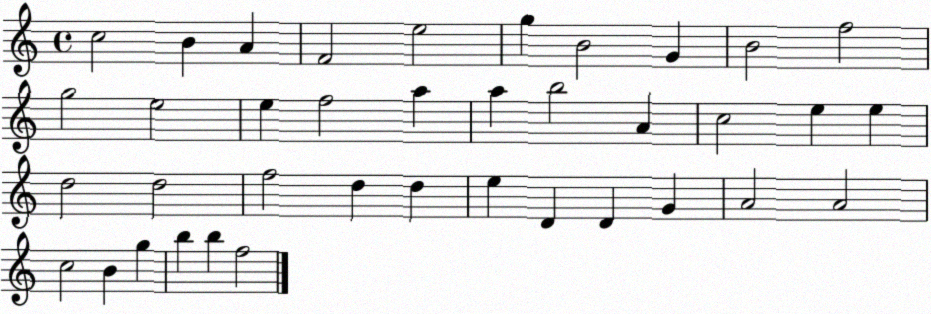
X:1
T:
M:C
L:1/8
K:C
c4 B2 A2 | F4 e4 | g2 B4 G2 | B4 f4 |
g4 e4 | e2 f4 a2 | a2 b4 A2 | c4 e2 e2 |
d4 d4 | f4 d2 d2 | e2 D2 D2 G2 | A4 A4 |
c4 B2 g2 | b2 b2 f4 |]